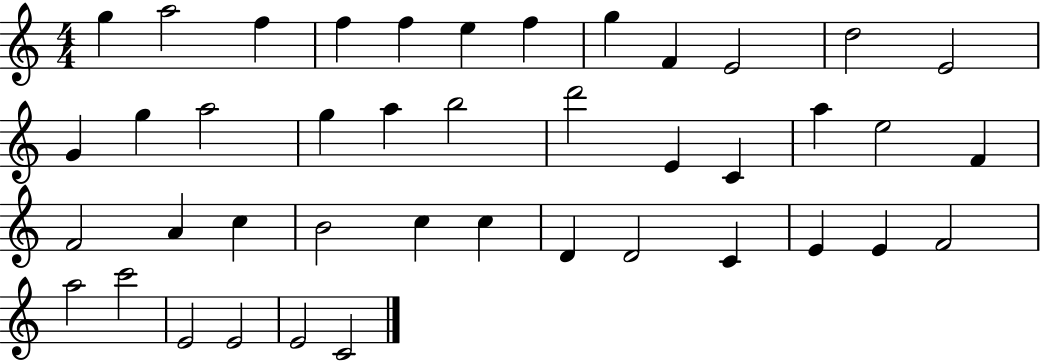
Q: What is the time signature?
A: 4/4